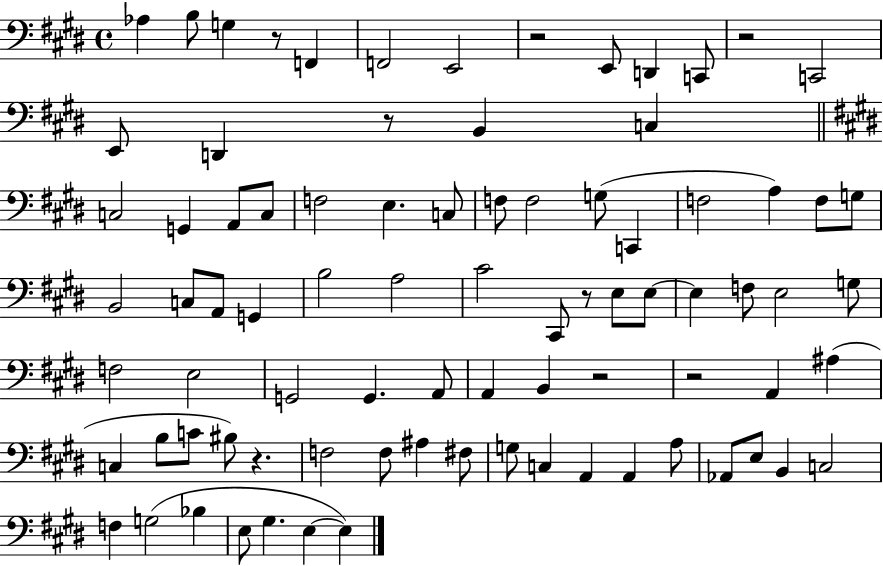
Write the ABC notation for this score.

X:1
T:
M:C
L:1/8
K:E clef=bass
_A,2 B, =G,2 z =F,,2 | =F,,4 E,,4 | z4 E,, =D,,2 =C,, | z4 =C,,4 |
E,, =D,,2 z B,,2 =C,2 ||
K:E clef=bass
=C,4 =G,,2 A,, =C, | =F,4 E,3 =C, | =F, =F,4 (=G, =C,,2 | =F,4 A,2) =F, =G, |
B,,4 =C, A,, =G,,2 | B,4 A,4 | C4 C,, z E, E,- | E,2 =F, E,4 =G, |
=F,4 E,4 | =G,,4 =G,,3 A,, | A,,2 B,,2 z4 | z4 A,,2 (^A,2 |
=C,2 B, =C ^B,) z3 | =F,4 =F, ^A,2 ^F, | =G, =C,2 A,,2 A,,2 A, | _A,, E, B,,2 =C,4 |
=F,2 (=G,4 _B,2 | E, G,3 E,2- E,2) |]